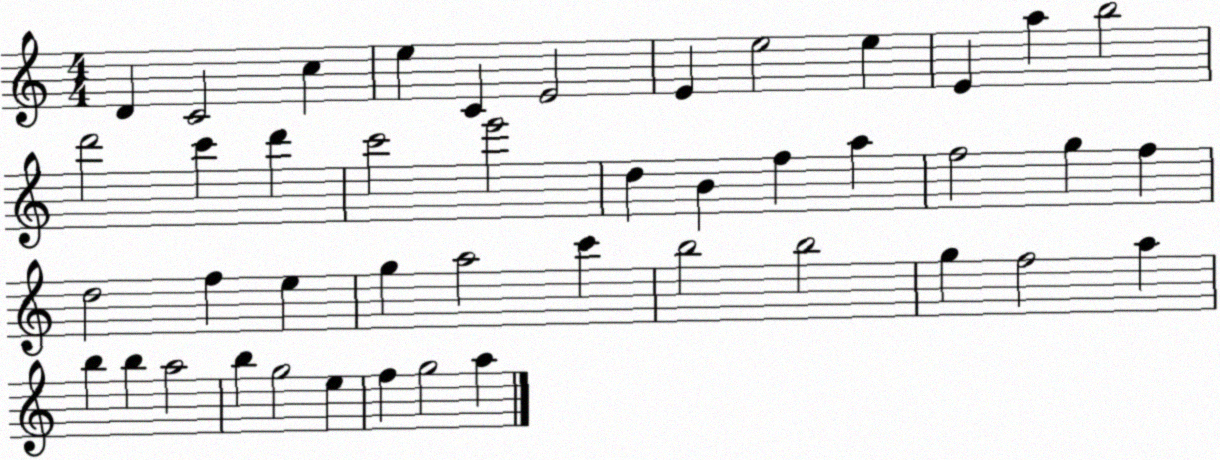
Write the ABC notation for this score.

X:1
T:
M:4/4
L:1/8
K:C
D2 C4 c2 | e2 C2 E4 | E2 e4 e2 | E2 a2 b4 |
d'4 c'2 d'2 | c'4 e'4 | d2 B2 f2 a2 | f4 g2 f2 |
d4 f2 e2 | g2 a4 c'2 | b4 b4 | g2 f4 a2 |
b2 b2 a4 | b2 g4 e2 | f2 g4 a2 |]